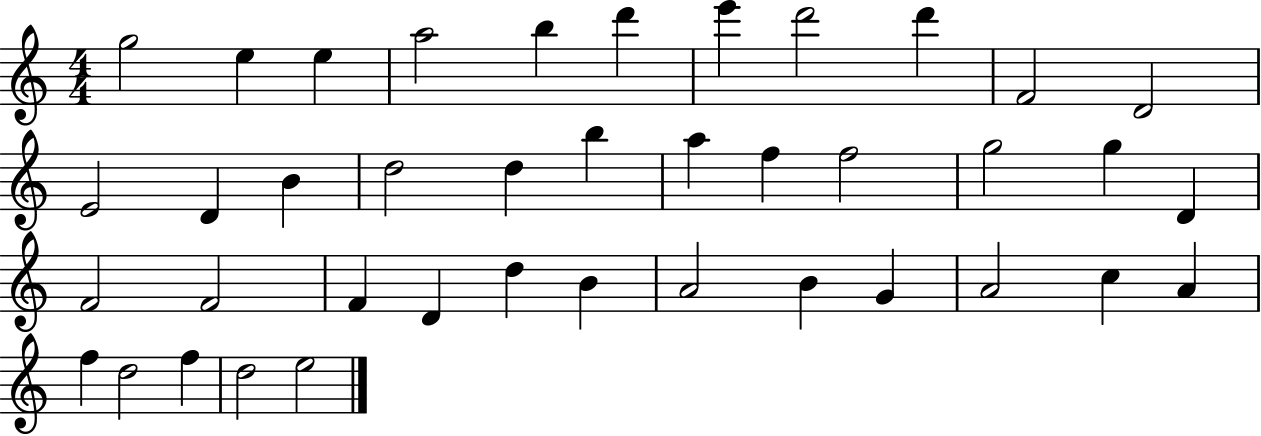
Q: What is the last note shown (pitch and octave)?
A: E5